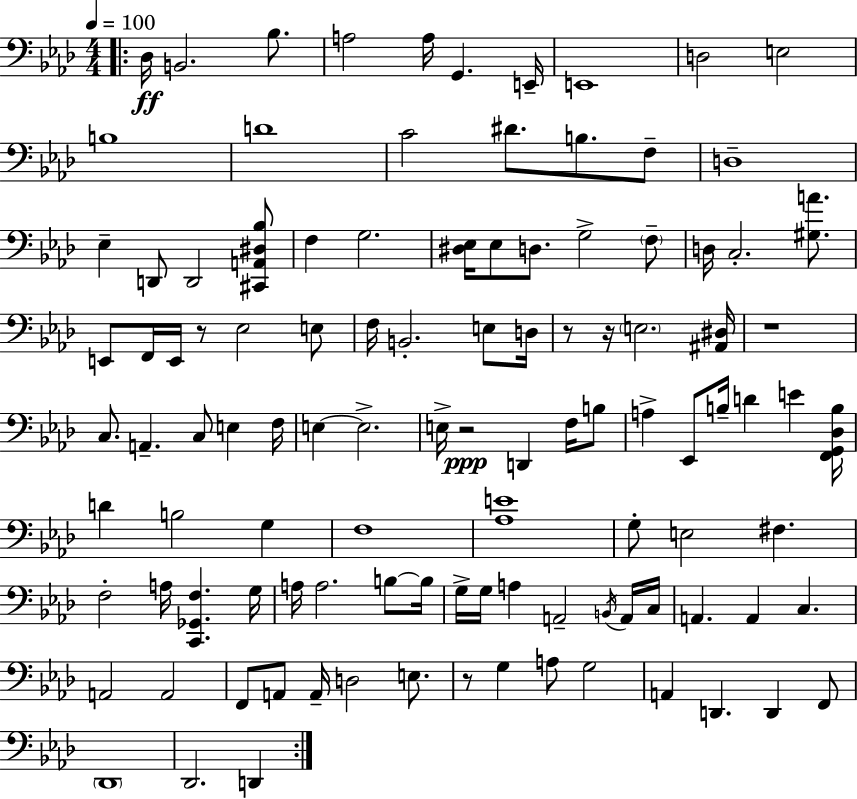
{
  \clef bass
  \numericTimeSignature
  \time 4/4
  \key aes \major
  \tempo 4 = 100
  \repeat volta 2 { \bar ".|:" des16\ff b,2. bes8. | a2 a16 g,4. e,16-- | e,1 | d2 e2 | \break b1 | d'1 | c'2 dis'8. b8. f8-- | d1-- | \break ees4-- d,8 d,2 <cis, a, dis bes>8 | f4 g2. | <dis ees>16 ees8 d8. g2-> \parenthesize f8-- | d16 c2.-. <gis a'>8. | \break e,8 f,16 e,16 r8 ees2 e8 | f16 b,2.-. e8 d16 | r8 r16 \parenthesize e2. <ais, dis>16 | r1 | \break c8. a,4.-- c8 e4 f16 | e4~ e2.-> | e16-> r2\ppp d,4 f16 b8 | a4-> ees,8 b16-- d'4 e'4 <f, g, des b>16 | \break d'4 b2 g4 | f1 | <aes e'>1 | g8-. e2 fis4. | \break f2-. a16 <c, ges, f>4. g16 | a16 a2. b8~ b16 | g16-> g16 a4 a,2-- \acciaccatura { b,16 } a,16 c16 | a,4. a,4 c4. | \break a,2 a,2 | f,8 a,8 a,16-- d2 e8. | r8 g4 a8 g2 | a,4 d,4. d,4 f,8 | \break \parenthesize des,1 | des,2. d,4 | }
}